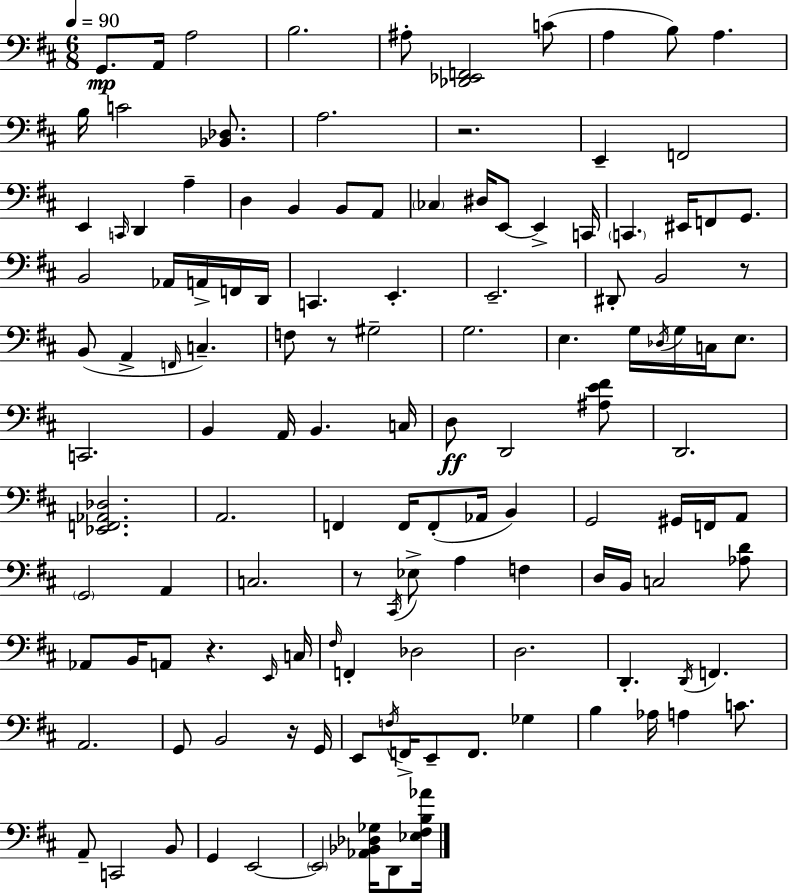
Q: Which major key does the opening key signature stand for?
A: D major